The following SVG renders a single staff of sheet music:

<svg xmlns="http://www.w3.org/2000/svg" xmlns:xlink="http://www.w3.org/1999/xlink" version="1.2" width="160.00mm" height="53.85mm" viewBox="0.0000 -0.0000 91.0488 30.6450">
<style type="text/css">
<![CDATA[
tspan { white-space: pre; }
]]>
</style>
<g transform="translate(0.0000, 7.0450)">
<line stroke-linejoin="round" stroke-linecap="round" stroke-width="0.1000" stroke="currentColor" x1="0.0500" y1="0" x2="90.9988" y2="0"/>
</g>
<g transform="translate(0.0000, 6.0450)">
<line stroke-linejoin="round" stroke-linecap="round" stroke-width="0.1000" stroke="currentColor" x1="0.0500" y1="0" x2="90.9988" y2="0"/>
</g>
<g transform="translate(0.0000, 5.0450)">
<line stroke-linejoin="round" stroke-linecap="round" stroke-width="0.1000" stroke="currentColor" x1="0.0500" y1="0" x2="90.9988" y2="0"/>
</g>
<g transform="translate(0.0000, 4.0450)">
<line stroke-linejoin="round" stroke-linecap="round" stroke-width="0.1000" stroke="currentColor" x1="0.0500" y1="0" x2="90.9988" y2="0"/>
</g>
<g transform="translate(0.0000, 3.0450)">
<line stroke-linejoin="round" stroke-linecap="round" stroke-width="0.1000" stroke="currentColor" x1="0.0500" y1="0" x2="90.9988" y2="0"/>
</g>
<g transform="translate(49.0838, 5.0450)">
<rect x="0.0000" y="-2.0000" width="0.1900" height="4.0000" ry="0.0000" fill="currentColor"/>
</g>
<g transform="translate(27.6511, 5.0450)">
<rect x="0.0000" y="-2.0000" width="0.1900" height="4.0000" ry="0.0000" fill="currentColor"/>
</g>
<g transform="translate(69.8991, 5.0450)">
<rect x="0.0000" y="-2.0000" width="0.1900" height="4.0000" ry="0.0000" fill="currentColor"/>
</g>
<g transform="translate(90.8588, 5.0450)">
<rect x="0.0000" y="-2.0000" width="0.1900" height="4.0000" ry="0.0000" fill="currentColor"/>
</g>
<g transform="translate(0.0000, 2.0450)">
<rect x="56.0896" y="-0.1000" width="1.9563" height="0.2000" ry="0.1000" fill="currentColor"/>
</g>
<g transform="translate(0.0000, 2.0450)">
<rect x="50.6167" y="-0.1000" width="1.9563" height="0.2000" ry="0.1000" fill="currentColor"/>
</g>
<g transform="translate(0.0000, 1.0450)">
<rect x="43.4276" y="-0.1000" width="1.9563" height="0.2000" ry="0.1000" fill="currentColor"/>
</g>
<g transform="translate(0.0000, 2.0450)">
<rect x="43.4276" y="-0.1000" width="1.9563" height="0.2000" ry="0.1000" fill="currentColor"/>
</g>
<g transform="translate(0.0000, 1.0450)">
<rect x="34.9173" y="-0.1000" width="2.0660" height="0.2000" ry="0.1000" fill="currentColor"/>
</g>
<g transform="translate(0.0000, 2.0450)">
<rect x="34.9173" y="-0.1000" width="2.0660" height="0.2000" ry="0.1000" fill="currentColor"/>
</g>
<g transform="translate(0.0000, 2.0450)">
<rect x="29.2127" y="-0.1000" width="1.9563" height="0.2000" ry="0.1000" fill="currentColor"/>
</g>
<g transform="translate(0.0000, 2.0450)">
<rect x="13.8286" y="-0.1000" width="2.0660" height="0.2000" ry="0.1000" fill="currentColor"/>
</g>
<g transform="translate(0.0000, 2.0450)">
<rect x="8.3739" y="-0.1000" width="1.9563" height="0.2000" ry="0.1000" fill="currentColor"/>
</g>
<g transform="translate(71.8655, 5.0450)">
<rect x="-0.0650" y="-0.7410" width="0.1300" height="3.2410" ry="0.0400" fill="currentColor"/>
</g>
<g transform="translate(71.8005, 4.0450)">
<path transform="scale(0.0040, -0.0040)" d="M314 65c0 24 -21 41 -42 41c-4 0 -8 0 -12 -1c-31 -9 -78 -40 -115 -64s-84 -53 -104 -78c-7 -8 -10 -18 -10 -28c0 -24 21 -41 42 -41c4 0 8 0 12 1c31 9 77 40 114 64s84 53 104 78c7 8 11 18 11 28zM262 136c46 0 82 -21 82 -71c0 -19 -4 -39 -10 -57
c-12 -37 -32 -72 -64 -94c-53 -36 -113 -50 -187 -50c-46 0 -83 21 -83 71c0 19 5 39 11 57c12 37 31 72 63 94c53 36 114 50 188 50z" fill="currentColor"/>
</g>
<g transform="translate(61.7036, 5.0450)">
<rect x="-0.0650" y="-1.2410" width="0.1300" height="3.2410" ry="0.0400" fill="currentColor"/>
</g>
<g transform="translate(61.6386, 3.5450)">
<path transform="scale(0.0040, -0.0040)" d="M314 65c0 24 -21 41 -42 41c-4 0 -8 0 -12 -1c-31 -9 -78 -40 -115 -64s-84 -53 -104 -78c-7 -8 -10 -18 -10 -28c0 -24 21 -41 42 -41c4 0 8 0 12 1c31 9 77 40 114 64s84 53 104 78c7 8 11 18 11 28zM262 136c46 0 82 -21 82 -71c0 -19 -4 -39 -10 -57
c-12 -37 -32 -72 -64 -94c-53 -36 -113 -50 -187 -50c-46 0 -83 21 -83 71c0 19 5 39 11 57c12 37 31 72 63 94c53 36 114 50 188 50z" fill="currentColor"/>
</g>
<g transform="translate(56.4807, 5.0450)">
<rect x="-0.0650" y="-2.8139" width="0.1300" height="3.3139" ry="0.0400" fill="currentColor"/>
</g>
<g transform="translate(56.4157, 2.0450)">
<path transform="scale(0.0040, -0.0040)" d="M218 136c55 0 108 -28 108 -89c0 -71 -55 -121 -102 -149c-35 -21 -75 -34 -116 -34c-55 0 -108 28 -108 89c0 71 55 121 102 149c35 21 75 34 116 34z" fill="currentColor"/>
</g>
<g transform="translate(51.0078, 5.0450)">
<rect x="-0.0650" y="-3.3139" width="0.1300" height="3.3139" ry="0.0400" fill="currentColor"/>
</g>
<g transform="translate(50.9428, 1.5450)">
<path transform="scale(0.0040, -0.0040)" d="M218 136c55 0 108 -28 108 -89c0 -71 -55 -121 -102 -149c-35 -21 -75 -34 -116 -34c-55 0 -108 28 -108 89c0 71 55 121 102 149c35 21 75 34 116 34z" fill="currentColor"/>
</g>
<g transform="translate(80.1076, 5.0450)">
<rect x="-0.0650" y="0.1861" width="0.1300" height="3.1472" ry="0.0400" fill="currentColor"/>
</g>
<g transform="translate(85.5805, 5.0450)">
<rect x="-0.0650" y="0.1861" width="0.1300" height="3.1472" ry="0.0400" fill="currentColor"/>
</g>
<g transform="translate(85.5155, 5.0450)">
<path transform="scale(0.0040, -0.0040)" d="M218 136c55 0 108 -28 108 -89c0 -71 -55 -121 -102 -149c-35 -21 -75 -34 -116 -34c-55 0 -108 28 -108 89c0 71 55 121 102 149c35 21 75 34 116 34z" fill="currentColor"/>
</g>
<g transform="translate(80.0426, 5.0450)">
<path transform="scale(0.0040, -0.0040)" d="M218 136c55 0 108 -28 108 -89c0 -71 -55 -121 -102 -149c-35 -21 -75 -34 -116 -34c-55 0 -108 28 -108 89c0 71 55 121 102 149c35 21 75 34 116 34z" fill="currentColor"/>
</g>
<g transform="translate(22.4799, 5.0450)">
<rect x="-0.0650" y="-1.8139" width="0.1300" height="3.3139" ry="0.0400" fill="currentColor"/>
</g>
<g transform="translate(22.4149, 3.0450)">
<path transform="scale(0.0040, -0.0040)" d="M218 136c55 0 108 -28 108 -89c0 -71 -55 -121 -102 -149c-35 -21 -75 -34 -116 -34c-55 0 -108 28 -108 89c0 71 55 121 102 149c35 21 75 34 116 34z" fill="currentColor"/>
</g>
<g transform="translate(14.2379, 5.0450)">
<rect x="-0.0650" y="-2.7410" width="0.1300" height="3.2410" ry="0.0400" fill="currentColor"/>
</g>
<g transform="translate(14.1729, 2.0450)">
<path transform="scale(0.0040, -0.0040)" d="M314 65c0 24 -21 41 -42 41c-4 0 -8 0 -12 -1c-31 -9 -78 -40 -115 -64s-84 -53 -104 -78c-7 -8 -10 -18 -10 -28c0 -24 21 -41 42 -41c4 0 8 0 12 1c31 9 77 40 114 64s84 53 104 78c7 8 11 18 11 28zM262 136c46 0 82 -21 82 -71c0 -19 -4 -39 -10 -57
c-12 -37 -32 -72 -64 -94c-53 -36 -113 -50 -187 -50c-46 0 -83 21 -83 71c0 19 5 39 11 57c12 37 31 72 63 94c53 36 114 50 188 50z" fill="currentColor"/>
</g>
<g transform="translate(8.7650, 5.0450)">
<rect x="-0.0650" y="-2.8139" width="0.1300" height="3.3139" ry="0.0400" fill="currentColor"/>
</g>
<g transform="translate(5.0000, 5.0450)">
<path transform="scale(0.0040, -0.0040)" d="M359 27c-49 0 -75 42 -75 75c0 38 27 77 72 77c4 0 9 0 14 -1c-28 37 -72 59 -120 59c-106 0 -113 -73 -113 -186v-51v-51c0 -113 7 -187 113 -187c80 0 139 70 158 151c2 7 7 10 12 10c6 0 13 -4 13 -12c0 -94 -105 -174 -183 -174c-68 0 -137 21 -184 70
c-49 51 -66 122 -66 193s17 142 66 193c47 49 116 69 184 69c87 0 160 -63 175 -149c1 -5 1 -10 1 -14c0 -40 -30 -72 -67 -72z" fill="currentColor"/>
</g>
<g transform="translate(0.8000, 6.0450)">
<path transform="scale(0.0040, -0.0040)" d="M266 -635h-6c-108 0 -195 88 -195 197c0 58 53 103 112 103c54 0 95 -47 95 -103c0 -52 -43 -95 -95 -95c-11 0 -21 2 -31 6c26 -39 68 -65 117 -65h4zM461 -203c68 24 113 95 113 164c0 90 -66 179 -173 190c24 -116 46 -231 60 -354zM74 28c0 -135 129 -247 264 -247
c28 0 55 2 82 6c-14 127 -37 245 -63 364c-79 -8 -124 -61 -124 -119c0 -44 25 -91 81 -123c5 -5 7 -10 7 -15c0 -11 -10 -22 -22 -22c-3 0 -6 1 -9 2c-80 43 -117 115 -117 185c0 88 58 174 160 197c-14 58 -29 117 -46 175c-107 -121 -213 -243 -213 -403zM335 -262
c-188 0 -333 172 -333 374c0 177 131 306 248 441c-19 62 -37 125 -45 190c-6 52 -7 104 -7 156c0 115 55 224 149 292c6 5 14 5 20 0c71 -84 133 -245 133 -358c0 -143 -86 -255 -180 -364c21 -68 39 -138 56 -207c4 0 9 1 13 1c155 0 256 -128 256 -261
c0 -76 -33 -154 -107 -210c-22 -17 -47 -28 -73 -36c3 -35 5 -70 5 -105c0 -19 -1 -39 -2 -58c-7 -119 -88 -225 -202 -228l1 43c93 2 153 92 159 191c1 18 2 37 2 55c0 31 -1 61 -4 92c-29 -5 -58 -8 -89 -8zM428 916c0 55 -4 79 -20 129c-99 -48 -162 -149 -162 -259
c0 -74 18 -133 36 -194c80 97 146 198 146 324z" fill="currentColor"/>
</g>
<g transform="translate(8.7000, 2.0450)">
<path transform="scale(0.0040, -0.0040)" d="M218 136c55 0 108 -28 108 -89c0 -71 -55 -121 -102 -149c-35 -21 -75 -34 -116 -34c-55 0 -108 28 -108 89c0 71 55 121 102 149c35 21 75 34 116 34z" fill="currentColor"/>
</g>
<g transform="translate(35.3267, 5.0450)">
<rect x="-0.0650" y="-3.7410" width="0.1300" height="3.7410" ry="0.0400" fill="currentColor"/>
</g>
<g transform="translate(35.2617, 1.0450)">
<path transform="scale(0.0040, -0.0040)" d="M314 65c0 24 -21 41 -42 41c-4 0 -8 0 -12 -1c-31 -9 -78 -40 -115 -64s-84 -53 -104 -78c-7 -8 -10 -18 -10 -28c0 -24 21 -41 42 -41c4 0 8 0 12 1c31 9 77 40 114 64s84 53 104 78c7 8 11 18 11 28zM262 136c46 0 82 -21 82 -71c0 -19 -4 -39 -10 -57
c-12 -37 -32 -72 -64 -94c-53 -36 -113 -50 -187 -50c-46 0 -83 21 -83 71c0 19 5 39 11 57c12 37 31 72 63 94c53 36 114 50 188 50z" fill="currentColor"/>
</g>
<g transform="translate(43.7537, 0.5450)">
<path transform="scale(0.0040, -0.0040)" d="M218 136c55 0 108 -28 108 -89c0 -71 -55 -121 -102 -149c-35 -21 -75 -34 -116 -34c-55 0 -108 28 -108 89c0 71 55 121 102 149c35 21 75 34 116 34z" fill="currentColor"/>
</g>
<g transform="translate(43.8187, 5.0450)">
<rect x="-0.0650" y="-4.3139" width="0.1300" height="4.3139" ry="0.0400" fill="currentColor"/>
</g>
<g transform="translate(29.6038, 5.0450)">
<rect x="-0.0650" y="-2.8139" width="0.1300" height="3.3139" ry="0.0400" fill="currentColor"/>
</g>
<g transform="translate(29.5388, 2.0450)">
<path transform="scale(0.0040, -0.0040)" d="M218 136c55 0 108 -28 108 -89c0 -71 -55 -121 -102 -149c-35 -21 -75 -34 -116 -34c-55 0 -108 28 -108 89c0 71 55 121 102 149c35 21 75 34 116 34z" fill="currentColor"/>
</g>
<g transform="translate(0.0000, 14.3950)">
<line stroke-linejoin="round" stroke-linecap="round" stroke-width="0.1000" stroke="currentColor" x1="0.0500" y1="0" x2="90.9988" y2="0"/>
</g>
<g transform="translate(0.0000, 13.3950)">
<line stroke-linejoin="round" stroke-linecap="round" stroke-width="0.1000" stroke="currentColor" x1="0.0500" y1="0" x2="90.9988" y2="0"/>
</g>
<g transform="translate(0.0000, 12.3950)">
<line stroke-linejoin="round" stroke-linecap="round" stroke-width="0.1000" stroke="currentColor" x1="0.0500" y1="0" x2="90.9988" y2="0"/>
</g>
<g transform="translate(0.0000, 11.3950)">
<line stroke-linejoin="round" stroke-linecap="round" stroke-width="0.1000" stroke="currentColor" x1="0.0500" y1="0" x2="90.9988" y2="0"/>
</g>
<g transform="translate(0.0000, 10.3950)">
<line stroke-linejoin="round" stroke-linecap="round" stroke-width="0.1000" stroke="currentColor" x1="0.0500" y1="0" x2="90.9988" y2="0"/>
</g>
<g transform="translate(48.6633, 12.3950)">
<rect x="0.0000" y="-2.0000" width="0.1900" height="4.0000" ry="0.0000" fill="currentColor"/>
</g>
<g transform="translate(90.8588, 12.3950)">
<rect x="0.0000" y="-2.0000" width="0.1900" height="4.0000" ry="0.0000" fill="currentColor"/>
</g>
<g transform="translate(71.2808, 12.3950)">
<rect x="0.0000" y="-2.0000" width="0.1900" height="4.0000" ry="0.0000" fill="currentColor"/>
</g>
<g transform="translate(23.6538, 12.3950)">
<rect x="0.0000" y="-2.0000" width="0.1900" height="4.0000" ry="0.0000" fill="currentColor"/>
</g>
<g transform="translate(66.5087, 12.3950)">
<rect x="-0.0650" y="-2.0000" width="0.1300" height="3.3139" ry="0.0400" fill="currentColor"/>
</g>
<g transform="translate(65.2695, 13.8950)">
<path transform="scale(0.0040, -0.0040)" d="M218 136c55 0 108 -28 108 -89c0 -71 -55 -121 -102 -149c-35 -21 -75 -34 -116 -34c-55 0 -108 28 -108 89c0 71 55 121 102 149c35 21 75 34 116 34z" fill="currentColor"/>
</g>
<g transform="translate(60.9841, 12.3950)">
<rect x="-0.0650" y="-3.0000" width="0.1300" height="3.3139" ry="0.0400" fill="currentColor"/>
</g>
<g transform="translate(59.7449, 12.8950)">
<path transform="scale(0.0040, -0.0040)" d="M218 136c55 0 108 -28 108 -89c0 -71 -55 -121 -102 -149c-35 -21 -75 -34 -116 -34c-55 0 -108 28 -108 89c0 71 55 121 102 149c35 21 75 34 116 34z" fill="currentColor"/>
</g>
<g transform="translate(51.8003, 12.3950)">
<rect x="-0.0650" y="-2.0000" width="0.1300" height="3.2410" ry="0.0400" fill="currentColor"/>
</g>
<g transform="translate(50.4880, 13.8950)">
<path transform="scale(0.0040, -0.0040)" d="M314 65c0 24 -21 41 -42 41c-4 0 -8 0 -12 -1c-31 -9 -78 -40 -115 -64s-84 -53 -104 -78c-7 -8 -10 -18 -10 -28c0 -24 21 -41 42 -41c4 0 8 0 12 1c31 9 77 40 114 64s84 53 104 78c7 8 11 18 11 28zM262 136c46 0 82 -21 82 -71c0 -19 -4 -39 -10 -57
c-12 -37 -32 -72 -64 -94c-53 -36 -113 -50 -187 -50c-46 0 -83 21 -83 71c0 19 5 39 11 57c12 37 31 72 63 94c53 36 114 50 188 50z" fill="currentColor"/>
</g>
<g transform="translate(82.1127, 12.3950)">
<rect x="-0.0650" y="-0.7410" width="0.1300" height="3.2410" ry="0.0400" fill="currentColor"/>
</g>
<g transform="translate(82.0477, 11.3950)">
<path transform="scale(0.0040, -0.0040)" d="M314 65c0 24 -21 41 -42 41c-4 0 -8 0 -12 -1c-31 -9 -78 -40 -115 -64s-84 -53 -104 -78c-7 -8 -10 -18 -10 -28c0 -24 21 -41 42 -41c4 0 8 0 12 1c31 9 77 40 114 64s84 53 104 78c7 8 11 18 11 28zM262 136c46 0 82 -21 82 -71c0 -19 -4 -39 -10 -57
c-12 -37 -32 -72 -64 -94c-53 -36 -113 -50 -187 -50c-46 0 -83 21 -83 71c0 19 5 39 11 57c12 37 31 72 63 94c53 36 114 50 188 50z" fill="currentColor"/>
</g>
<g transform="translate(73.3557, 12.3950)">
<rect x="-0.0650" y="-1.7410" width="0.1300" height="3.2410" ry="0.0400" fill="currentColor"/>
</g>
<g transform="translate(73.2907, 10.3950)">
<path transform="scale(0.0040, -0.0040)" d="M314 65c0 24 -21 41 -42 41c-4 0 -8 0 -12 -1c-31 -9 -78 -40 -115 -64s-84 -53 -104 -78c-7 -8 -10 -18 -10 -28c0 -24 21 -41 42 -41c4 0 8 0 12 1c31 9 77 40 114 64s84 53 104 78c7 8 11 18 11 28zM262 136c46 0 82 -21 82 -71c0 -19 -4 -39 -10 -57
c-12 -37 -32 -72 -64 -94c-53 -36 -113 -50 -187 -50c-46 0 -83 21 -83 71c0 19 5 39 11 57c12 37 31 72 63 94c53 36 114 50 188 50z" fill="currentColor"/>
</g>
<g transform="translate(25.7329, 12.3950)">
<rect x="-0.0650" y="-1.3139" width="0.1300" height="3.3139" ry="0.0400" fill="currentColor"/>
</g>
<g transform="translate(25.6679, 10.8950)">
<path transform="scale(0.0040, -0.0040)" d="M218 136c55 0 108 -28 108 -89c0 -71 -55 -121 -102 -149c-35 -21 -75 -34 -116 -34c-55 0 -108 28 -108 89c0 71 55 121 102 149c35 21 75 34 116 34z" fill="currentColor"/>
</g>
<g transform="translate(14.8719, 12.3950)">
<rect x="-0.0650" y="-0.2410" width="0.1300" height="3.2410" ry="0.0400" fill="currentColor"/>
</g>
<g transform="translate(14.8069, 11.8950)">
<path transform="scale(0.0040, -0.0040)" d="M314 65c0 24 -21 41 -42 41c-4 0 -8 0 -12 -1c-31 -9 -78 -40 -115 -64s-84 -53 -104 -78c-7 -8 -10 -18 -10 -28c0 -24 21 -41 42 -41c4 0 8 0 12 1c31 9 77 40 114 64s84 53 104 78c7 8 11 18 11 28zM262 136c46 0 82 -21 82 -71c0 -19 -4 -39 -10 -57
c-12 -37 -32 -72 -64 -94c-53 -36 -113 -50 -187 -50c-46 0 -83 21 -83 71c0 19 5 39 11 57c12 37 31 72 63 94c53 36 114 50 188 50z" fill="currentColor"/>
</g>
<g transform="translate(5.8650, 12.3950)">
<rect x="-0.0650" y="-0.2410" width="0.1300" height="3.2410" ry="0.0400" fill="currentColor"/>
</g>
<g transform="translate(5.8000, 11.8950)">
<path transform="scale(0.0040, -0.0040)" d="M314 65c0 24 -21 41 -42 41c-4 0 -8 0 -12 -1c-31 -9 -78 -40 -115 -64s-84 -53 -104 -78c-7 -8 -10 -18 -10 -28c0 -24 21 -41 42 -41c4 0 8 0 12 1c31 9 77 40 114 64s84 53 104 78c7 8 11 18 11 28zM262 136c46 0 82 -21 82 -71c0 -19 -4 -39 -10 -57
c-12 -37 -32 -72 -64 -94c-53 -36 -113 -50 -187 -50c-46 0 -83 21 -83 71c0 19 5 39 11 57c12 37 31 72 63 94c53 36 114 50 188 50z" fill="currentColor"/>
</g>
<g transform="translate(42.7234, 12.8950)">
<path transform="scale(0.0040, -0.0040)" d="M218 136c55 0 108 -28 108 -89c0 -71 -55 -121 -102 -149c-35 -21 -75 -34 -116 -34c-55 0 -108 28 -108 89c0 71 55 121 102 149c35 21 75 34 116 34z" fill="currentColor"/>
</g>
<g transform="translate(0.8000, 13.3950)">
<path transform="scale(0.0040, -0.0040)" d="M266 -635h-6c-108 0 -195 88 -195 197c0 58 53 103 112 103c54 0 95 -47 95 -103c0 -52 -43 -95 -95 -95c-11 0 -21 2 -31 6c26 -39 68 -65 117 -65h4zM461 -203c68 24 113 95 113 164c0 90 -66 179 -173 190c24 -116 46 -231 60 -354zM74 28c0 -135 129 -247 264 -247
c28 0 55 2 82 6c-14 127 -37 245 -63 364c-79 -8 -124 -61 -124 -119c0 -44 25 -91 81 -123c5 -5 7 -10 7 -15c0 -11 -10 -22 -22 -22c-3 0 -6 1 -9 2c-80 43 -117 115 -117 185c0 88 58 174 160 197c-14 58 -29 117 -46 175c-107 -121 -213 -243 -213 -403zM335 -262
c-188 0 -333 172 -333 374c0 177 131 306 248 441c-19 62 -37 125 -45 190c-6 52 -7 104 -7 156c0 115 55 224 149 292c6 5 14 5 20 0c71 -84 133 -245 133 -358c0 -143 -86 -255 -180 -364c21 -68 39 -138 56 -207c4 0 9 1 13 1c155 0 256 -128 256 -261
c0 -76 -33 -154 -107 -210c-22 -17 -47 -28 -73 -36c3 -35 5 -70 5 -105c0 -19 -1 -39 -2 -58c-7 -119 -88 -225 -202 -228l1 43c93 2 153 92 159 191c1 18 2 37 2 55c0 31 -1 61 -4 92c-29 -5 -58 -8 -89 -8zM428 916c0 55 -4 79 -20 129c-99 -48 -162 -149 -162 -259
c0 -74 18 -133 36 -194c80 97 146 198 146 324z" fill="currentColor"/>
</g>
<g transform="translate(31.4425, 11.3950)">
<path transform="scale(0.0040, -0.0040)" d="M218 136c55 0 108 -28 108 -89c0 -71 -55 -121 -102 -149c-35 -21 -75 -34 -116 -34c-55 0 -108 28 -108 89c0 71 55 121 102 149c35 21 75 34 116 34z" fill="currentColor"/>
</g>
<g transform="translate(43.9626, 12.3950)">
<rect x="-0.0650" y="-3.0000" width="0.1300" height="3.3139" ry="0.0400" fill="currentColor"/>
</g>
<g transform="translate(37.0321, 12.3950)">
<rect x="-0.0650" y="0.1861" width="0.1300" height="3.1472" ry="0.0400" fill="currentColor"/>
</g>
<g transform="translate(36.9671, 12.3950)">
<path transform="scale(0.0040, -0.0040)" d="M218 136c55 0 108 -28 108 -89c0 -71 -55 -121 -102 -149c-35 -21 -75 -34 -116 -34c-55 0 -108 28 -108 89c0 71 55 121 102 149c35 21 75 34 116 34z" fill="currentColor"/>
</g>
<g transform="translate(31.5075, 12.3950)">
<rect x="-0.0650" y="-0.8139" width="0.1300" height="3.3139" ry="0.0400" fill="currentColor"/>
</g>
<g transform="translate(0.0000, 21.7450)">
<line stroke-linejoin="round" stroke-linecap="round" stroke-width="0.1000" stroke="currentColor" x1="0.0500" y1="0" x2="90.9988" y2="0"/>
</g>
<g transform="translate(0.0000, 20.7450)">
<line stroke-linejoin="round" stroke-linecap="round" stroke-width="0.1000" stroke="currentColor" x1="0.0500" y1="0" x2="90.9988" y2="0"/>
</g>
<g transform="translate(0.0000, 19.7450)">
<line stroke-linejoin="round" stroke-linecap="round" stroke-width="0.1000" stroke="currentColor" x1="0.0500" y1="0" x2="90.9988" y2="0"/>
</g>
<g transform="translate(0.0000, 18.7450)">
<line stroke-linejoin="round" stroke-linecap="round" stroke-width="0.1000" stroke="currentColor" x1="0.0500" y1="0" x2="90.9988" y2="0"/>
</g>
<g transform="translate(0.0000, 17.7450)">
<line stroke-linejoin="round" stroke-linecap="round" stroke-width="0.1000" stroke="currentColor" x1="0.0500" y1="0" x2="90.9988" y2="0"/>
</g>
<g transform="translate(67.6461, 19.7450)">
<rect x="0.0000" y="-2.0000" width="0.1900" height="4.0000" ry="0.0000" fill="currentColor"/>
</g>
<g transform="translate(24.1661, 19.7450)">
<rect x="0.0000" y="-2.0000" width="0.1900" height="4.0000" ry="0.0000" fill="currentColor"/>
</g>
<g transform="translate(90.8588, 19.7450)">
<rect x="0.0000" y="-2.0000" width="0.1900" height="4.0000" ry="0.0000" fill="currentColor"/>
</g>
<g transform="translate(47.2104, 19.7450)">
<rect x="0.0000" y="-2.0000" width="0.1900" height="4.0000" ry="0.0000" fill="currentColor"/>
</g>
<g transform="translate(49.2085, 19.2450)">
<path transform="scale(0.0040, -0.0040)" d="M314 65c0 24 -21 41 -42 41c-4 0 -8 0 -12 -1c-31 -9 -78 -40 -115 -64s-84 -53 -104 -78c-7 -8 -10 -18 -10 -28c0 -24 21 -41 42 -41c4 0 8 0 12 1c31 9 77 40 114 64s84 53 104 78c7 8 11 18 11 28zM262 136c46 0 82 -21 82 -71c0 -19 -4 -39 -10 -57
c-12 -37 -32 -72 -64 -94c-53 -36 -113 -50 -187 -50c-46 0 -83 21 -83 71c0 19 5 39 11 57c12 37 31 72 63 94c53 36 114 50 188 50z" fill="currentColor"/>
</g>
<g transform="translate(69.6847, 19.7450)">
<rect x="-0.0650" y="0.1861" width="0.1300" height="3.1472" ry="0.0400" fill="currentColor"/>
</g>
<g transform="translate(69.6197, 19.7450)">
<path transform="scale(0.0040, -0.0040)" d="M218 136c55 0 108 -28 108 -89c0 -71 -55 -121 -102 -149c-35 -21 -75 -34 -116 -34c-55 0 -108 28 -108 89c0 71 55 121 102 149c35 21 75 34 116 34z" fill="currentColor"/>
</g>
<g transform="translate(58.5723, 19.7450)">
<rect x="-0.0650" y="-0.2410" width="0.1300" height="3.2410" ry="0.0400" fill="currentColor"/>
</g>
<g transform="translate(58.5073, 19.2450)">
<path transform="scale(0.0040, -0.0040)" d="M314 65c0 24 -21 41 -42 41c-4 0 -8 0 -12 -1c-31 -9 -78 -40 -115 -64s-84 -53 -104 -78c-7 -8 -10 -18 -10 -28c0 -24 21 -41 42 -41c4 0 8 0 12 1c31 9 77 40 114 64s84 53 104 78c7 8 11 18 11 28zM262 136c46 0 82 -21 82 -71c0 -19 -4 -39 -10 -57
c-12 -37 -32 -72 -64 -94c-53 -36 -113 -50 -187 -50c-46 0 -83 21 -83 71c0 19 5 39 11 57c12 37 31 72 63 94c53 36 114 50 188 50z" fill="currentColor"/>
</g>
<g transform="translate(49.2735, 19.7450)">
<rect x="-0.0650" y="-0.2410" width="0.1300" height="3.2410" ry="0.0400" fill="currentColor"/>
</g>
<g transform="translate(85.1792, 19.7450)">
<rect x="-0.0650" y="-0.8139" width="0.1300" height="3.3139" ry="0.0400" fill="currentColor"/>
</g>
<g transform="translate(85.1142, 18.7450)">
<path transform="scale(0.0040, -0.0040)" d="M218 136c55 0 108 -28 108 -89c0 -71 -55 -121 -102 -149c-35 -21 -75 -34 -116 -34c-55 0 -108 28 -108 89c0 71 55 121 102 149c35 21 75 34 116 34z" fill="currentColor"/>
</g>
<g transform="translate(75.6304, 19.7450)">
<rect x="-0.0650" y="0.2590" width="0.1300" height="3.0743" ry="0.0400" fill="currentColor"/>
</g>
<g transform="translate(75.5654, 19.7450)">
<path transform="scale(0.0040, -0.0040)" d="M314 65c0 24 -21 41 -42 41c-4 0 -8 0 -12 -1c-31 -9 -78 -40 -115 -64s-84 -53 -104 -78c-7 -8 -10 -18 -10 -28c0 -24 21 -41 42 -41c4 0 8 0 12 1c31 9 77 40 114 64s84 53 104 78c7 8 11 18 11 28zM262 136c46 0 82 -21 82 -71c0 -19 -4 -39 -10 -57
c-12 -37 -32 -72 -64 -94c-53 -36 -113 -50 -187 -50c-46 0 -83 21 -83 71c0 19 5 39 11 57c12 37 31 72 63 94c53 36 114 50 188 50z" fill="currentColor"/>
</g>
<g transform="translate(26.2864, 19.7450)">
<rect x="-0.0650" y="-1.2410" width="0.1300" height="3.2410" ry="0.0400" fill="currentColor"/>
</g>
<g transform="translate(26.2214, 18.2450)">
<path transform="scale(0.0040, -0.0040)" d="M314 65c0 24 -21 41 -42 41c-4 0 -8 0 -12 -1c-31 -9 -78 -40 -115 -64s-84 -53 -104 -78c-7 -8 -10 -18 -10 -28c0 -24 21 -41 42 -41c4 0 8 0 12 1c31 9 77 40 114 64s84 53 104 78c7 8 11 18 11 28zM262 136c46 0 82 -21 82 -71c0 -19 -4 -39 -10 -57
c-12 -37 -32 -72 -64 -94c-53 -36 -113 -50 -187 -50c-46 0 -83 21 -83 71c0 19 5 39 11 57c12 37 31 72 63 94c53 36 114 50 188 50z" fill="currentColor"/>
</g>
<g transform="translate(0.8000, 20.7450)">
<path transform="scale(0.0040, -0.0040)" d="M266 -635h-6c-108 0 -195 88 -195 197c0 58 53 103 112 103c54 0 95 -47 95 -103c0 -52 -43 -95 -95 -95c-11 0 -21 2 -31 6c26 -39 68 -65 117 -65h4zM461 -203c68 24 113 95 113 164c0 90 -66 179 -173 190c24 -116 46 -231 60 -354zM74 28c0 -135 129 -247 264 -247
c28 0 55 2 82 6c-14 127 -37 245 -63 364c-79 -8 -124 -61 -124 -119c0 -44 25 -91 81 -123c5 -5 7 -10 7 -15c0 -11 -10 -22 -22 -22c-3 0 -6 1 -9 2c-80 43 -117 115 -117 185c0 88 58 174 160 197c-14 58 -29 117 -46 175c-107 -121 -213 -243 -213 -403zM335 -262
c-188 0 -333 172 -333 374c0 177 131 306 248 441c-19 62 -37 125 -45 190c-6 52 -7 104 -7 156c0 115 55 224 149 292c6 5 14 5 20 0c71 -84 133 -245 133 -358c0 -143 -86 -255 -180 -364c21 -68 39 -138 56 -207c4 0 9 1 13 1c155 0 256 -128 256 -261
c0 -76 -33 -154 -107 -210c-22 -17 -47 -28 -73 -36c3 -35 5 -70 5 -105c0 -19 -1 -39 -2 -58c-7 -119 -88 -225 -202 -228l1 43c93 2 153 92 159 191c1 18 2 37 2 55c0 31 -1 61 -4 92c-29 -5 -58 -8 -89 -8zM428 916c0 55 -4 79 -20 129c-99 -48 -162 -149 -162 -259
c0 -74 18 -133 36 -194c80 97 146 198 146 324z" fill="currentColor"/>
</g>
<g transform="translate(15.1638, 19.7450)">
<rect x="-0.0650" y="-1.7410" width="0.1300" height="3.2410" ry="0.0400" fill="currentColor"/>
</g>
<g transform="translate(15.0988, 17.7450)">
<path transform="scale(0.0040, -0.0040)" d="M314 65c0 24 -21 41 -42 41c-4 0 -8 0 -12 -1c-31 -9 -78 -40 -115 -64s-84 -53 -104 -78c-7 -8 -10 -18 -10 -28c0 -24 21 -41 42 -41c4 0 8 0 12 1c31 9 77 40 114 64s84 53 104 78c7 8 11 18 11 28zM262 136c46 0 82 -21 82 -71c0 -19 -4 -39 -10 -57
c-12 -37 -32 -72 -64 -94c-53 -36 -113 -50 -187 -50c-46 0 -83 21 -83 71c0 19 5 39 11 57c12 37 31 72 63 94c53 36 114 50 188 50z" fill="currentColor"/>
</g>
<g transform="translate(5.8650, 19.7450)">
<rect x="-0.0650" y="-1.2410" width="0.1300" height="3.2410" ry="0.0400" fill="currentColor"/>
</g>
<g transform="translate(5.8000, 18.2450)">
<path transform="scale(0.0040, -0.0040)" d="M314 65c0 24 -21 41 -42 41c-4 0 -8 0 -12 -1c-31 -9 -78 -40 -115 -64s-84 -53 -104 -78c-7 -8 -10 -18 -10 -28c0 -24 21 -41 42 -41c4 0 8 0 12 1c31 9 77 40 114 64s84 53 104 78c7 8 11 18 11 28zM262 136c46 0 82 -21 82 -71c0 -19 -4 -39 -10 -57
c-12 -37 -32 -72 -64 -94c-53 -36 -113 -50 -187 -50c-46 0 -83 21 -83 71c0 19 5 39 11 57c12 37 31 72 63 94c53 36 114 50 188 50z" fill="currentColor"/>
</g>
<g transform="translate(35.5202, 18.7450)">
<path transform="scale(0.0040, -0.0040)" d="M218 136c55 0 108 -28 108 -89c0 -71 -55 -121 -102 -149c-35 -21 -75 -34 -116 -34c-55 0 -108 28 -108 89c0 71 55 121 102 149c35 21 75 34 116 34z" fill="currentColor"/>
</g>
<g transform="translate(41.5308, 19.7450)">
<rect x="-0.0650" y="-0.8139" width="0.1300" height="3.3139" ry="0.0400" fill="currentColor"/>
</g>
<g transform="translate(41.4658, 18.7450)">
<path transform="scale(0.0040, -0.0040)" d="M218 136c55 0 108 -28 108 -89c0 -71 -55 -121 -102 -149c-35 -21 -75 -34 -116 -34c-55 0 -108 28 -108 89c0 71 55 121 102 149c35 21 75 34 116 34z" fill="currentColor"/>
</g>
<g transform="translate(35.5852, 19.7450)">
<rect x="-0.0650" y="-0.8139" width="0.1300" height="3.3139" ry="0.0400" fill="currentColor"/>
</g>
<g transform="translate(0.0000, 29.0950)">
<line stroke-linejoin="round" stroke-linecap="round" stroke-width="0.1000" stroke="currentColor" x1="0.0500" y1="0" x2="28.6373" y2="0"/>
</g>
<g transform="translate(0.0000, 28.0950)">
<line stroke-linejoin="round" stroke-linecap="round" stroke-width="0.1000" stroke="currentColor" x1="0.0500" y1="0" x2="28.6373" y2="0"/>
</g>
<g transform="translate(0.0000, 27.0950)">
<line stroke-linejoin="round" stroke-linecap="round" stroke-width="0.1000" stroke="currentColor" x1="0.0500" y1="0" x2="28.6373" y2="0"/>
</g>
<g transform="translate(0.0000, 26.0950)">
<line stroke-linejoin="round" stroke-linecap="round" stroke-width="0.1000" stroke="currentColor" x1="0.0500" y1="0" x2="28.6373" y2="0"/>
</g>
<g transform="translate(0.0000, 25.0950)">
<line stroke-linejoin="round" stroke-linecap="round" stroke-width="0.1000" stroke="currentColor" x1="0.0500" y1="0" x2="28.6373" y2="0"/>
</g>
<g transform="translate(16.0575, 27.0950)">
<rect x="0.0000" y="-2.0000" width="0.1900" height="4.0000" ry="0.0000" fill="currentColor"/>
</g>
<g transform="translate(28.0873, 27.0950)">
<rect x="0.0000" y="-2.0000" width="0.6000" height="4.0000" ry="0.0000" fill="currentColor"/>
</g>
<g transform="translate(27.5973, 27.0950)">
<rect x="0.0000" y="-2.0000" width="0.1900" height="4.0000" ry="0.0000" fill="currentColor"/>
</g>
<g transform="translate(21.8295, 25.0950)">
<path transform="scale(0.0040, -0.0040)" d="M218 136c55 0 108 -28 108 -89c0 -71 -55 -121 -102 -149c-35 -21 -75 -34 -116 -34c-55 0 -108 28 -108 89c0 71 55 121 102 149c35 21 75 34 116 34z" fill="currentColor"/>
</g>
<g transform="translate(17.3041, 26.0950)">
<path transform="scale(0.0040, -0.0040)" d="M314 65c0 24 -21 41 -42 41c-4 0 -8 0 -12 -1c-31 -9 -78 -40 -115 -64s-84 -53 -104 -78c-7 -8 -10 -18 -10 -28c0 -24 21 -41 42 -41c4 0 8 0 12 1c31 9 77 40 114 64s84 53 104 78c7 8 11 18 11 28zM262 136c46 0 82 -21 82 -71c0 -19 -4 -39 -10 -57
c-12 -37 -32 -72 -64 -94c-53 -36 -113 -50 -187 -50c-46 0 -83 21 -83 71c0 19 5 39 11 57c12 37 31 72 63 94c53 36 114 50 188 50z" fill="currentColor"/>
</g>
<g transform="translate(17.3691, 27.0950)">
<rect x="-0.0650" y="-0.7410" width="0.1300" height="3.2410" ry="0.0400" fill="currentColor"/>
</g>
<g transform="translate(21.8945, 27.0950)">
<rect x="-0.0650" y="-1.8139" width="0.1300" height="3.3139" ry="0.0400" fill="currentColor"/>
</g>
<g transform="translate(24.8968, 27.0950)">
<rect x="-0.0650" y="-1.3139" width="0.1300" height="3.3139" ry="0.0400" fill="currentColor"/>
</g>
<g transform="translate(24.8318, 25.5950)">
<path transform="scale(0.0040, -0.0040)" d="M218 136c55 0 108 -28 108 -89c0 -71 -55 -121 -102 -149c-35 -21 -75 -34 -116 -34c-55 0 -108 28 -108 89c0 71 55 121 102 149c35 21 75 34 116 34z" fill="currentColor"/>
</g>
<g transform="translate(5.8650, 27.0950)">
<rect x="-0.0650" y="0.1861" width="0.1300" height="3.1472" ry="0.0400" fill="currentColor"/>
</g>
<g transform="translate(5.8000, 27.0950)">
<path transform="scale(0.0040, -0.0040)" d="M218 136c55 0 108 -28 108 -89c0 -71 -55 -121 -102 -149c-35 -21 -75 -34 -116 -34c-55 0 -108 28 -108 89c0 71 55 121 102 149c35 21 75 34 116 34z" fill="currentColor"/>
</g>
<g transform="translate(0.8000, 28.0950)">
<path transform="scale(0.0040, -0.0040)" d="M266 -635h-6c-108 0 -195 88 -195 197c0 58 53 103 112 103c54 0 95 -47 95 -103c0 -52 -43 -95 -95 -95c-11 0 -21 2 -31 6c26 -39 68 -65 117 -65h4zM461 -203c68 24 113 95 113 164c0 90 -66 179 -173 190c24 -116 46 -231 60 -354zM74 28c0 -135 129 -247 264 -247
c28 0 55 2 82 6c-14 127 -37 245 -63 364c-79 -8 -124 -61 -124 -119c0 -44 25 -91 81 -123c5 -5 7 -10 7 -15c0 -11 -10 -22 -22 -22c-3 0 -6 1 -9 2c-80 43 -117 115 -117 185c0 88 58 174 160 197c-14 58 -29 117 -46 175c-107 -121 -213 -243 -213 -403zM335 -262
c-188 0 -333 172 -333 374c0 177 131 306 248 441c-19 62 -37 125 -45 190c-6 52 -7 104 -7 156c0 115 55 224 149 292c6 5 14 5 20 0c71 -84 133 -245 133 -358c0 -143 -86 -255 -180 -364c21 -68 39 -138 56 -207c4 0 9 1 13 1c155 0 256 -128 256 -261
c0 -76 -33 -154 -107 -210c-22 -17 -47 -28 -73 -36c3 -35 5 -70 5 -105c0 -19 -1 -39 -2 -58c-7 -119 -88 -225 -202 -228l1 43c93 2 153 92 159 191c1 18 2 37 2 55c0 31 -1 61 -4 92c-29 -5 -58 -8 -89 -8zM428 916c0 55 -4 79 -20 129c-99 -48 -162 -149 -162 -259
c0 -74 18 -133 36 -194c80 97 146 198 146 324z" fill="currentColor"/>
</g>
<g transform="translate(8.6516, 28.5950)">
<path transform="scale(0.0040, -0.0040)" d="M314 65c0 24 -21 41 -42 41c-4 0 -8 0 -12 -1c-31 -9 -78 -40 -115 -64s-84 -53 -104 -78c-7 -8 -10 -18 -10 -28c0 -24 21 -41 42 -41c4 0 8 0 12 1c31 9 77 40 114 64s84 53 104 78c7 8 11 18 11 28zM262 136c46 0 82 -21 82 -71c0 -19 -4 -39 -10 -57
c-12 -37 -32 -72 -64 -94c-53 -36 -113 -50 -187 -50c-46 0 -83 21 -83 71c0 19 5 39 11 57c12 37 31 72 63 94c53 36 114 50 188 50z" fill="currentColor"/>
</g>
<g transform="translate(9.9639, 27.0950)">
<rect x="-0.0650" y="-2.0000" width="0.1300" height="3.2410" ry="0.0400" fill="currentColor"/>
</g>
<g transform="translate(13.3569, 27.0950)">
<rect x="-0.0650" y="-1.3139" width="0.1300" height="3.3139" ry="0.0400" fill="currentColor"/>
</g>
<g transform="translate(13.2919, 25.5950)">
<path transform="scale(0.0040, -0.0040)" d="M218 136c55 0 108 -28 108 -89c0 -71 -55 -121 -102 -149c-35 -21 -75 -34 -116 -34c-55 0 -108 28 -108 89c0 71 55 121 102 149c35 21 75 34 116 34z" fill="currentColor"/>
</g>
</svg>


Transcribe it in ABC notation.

X:1
T:
M:C
L:1/8
K:C
a2 a4 f2 | a2 c'4 d'2 | b2 a2 e4 | d4 B2 B2 |
c4 c4 | e2 d2 B2 A2 | F4 A2 F2 | f4 d4 |
e4 f4 | e4 d2 d2 | c4 c4 | B2 B4 d2 |
B2 F4 e2 | d4 f2 e2 |]